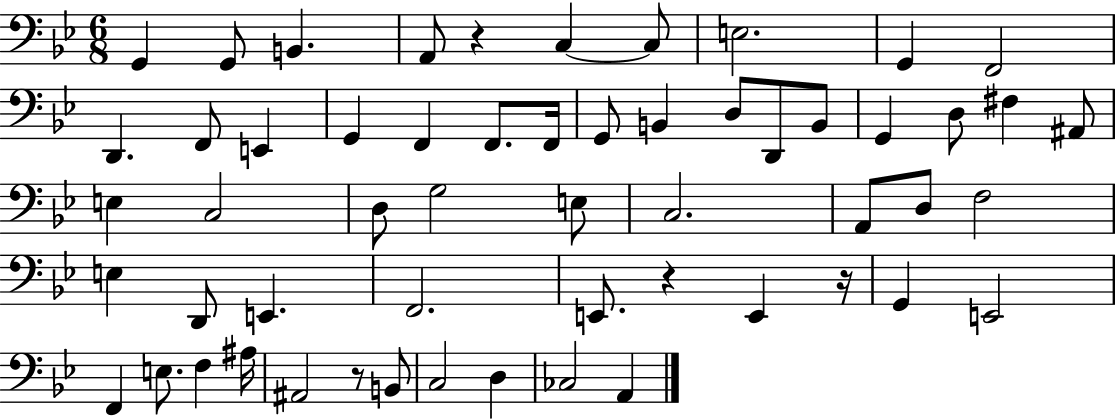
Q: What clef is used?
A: bass